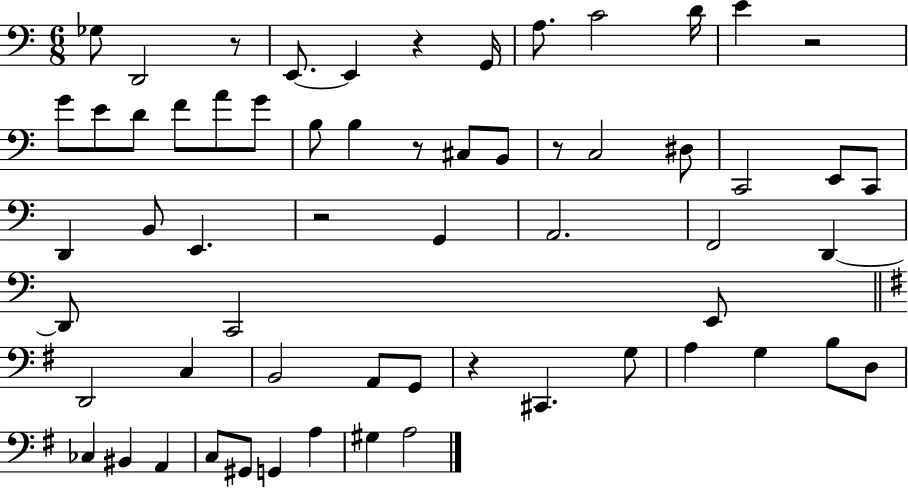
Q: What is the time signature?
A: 6/8